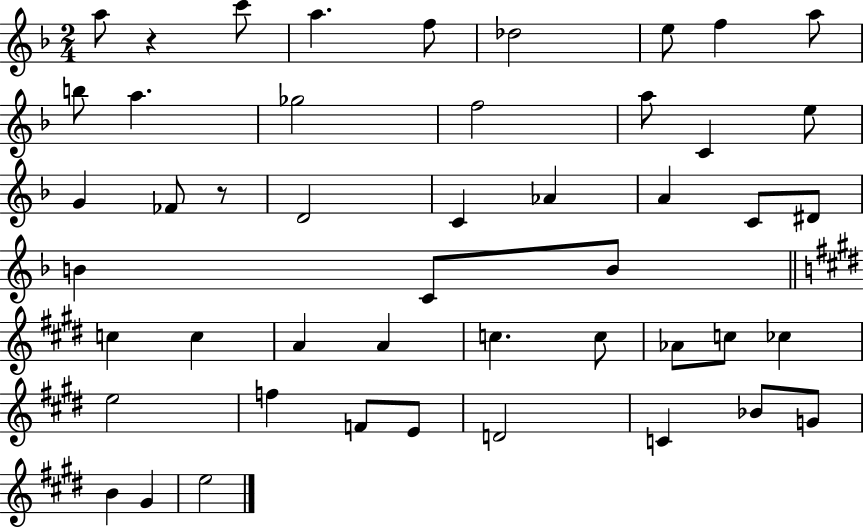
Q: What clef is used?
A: treble